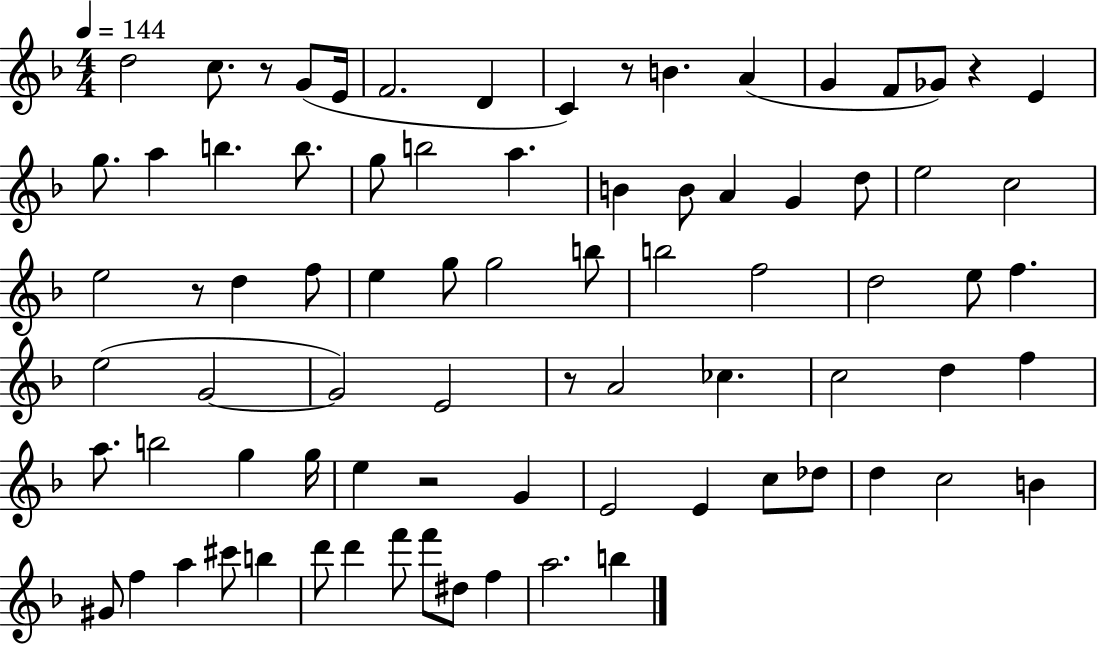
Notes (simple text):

D5/h C5/e. R/e G4/e E4/s F4/h. D4/q C4/q R/e B4/q. A4/q G4/q F4/e Gb4/e R/q E4/q G5/e. A5/q B5/q. B5/e. G5/e B5/h A5/q. B4/q B4/e A4/q G4/q D5/e E5/h C5/h E5/h R/e D5/q F5/e E5/q G5/e G5/h B5/e B5/h F5/h D5/h E5/e F5/q. E5/h G4/h G4/h E4/h R/e A4/h Cb5/q. C5/h D5/q F5/q A5/e. B5/h G5/q G5/s E5/q R/h G4/q E4/h E4/q C5/e Db5/e D5/q C5/h B4/q G#4/e F5/q A5/q C#6/e B5/q D6/e D6/q F6/e F6/e D#5/e F5/q A5/h. B5/q